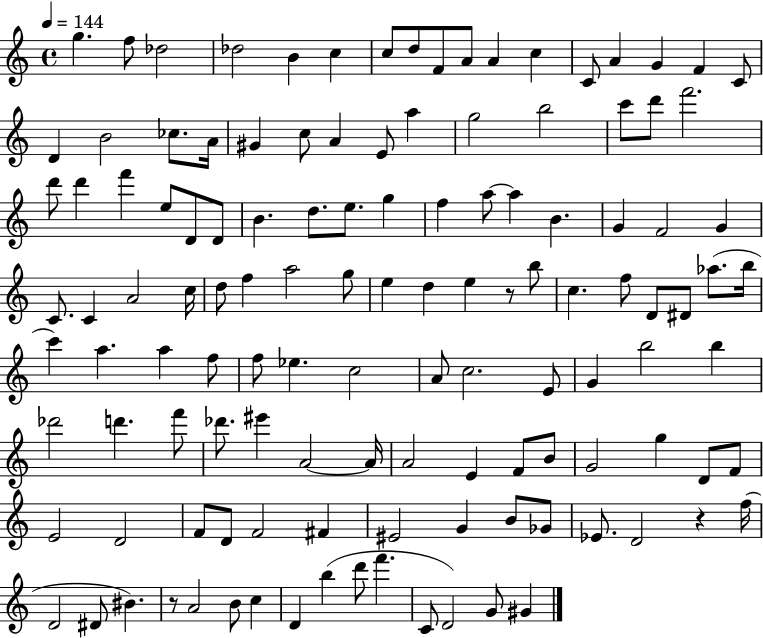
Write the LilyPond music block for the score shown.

{
  \clef treble
  \time 4/4
  \defaultTimeSignature
  \key c \major
  \tempo 4 = 144
  g''4. f''8 des''2 | des''2 b'4 c''4 | c''8 d''8 f'8 a'8 a'4 c''4 | c'8 a'4 g'4 f'4 c'8 | \break d'4 b'2 ces''8. a'16 | gis'4 c''8 a'4 e'8 a''4 | g''2 b''2 | c'''8 d'''8 f'''2. | \break d'''8 d'''4 f'''4 e''8 d'8 d'8 | b'4. d''8. e''8. g''4 | f''4 a''8~ a''4 b'4. | g'4 f'2 g'4 | \break c'8. c'4 a'2 c''16 | d''8 f''4 a''2 g''8 | e''4 d''4 e''4 r8 b''8 | c''4. f''8 d'8 dis'8 aes''8.( b''16 | \break c'''4) a''4. a''4 f''8 | f''8 ees''4. c''2 | a'8 c''2. e'8 | g'4 b''2 b''4 | \break des'''2 d'''4. f'''8 | des'''8. eis'''4 a'2~ a'16 | a'2 e'4 f'8 b'8 | g'2 g''4 d'8 f'8 | \break e'2 d'2 | f'8 d'8 f'2 fis'4 | eis'2 g'4 b'8 ges'8 | ees'8. d'2 r4 f''16( | \break d'2 dis'8 bis'4.) | r8 a'2 b'8 c''4 | d'4 b''4( d'''8 f'''4. | c'8 d'2) g'8 gis'4 | \break \bar "|."
}